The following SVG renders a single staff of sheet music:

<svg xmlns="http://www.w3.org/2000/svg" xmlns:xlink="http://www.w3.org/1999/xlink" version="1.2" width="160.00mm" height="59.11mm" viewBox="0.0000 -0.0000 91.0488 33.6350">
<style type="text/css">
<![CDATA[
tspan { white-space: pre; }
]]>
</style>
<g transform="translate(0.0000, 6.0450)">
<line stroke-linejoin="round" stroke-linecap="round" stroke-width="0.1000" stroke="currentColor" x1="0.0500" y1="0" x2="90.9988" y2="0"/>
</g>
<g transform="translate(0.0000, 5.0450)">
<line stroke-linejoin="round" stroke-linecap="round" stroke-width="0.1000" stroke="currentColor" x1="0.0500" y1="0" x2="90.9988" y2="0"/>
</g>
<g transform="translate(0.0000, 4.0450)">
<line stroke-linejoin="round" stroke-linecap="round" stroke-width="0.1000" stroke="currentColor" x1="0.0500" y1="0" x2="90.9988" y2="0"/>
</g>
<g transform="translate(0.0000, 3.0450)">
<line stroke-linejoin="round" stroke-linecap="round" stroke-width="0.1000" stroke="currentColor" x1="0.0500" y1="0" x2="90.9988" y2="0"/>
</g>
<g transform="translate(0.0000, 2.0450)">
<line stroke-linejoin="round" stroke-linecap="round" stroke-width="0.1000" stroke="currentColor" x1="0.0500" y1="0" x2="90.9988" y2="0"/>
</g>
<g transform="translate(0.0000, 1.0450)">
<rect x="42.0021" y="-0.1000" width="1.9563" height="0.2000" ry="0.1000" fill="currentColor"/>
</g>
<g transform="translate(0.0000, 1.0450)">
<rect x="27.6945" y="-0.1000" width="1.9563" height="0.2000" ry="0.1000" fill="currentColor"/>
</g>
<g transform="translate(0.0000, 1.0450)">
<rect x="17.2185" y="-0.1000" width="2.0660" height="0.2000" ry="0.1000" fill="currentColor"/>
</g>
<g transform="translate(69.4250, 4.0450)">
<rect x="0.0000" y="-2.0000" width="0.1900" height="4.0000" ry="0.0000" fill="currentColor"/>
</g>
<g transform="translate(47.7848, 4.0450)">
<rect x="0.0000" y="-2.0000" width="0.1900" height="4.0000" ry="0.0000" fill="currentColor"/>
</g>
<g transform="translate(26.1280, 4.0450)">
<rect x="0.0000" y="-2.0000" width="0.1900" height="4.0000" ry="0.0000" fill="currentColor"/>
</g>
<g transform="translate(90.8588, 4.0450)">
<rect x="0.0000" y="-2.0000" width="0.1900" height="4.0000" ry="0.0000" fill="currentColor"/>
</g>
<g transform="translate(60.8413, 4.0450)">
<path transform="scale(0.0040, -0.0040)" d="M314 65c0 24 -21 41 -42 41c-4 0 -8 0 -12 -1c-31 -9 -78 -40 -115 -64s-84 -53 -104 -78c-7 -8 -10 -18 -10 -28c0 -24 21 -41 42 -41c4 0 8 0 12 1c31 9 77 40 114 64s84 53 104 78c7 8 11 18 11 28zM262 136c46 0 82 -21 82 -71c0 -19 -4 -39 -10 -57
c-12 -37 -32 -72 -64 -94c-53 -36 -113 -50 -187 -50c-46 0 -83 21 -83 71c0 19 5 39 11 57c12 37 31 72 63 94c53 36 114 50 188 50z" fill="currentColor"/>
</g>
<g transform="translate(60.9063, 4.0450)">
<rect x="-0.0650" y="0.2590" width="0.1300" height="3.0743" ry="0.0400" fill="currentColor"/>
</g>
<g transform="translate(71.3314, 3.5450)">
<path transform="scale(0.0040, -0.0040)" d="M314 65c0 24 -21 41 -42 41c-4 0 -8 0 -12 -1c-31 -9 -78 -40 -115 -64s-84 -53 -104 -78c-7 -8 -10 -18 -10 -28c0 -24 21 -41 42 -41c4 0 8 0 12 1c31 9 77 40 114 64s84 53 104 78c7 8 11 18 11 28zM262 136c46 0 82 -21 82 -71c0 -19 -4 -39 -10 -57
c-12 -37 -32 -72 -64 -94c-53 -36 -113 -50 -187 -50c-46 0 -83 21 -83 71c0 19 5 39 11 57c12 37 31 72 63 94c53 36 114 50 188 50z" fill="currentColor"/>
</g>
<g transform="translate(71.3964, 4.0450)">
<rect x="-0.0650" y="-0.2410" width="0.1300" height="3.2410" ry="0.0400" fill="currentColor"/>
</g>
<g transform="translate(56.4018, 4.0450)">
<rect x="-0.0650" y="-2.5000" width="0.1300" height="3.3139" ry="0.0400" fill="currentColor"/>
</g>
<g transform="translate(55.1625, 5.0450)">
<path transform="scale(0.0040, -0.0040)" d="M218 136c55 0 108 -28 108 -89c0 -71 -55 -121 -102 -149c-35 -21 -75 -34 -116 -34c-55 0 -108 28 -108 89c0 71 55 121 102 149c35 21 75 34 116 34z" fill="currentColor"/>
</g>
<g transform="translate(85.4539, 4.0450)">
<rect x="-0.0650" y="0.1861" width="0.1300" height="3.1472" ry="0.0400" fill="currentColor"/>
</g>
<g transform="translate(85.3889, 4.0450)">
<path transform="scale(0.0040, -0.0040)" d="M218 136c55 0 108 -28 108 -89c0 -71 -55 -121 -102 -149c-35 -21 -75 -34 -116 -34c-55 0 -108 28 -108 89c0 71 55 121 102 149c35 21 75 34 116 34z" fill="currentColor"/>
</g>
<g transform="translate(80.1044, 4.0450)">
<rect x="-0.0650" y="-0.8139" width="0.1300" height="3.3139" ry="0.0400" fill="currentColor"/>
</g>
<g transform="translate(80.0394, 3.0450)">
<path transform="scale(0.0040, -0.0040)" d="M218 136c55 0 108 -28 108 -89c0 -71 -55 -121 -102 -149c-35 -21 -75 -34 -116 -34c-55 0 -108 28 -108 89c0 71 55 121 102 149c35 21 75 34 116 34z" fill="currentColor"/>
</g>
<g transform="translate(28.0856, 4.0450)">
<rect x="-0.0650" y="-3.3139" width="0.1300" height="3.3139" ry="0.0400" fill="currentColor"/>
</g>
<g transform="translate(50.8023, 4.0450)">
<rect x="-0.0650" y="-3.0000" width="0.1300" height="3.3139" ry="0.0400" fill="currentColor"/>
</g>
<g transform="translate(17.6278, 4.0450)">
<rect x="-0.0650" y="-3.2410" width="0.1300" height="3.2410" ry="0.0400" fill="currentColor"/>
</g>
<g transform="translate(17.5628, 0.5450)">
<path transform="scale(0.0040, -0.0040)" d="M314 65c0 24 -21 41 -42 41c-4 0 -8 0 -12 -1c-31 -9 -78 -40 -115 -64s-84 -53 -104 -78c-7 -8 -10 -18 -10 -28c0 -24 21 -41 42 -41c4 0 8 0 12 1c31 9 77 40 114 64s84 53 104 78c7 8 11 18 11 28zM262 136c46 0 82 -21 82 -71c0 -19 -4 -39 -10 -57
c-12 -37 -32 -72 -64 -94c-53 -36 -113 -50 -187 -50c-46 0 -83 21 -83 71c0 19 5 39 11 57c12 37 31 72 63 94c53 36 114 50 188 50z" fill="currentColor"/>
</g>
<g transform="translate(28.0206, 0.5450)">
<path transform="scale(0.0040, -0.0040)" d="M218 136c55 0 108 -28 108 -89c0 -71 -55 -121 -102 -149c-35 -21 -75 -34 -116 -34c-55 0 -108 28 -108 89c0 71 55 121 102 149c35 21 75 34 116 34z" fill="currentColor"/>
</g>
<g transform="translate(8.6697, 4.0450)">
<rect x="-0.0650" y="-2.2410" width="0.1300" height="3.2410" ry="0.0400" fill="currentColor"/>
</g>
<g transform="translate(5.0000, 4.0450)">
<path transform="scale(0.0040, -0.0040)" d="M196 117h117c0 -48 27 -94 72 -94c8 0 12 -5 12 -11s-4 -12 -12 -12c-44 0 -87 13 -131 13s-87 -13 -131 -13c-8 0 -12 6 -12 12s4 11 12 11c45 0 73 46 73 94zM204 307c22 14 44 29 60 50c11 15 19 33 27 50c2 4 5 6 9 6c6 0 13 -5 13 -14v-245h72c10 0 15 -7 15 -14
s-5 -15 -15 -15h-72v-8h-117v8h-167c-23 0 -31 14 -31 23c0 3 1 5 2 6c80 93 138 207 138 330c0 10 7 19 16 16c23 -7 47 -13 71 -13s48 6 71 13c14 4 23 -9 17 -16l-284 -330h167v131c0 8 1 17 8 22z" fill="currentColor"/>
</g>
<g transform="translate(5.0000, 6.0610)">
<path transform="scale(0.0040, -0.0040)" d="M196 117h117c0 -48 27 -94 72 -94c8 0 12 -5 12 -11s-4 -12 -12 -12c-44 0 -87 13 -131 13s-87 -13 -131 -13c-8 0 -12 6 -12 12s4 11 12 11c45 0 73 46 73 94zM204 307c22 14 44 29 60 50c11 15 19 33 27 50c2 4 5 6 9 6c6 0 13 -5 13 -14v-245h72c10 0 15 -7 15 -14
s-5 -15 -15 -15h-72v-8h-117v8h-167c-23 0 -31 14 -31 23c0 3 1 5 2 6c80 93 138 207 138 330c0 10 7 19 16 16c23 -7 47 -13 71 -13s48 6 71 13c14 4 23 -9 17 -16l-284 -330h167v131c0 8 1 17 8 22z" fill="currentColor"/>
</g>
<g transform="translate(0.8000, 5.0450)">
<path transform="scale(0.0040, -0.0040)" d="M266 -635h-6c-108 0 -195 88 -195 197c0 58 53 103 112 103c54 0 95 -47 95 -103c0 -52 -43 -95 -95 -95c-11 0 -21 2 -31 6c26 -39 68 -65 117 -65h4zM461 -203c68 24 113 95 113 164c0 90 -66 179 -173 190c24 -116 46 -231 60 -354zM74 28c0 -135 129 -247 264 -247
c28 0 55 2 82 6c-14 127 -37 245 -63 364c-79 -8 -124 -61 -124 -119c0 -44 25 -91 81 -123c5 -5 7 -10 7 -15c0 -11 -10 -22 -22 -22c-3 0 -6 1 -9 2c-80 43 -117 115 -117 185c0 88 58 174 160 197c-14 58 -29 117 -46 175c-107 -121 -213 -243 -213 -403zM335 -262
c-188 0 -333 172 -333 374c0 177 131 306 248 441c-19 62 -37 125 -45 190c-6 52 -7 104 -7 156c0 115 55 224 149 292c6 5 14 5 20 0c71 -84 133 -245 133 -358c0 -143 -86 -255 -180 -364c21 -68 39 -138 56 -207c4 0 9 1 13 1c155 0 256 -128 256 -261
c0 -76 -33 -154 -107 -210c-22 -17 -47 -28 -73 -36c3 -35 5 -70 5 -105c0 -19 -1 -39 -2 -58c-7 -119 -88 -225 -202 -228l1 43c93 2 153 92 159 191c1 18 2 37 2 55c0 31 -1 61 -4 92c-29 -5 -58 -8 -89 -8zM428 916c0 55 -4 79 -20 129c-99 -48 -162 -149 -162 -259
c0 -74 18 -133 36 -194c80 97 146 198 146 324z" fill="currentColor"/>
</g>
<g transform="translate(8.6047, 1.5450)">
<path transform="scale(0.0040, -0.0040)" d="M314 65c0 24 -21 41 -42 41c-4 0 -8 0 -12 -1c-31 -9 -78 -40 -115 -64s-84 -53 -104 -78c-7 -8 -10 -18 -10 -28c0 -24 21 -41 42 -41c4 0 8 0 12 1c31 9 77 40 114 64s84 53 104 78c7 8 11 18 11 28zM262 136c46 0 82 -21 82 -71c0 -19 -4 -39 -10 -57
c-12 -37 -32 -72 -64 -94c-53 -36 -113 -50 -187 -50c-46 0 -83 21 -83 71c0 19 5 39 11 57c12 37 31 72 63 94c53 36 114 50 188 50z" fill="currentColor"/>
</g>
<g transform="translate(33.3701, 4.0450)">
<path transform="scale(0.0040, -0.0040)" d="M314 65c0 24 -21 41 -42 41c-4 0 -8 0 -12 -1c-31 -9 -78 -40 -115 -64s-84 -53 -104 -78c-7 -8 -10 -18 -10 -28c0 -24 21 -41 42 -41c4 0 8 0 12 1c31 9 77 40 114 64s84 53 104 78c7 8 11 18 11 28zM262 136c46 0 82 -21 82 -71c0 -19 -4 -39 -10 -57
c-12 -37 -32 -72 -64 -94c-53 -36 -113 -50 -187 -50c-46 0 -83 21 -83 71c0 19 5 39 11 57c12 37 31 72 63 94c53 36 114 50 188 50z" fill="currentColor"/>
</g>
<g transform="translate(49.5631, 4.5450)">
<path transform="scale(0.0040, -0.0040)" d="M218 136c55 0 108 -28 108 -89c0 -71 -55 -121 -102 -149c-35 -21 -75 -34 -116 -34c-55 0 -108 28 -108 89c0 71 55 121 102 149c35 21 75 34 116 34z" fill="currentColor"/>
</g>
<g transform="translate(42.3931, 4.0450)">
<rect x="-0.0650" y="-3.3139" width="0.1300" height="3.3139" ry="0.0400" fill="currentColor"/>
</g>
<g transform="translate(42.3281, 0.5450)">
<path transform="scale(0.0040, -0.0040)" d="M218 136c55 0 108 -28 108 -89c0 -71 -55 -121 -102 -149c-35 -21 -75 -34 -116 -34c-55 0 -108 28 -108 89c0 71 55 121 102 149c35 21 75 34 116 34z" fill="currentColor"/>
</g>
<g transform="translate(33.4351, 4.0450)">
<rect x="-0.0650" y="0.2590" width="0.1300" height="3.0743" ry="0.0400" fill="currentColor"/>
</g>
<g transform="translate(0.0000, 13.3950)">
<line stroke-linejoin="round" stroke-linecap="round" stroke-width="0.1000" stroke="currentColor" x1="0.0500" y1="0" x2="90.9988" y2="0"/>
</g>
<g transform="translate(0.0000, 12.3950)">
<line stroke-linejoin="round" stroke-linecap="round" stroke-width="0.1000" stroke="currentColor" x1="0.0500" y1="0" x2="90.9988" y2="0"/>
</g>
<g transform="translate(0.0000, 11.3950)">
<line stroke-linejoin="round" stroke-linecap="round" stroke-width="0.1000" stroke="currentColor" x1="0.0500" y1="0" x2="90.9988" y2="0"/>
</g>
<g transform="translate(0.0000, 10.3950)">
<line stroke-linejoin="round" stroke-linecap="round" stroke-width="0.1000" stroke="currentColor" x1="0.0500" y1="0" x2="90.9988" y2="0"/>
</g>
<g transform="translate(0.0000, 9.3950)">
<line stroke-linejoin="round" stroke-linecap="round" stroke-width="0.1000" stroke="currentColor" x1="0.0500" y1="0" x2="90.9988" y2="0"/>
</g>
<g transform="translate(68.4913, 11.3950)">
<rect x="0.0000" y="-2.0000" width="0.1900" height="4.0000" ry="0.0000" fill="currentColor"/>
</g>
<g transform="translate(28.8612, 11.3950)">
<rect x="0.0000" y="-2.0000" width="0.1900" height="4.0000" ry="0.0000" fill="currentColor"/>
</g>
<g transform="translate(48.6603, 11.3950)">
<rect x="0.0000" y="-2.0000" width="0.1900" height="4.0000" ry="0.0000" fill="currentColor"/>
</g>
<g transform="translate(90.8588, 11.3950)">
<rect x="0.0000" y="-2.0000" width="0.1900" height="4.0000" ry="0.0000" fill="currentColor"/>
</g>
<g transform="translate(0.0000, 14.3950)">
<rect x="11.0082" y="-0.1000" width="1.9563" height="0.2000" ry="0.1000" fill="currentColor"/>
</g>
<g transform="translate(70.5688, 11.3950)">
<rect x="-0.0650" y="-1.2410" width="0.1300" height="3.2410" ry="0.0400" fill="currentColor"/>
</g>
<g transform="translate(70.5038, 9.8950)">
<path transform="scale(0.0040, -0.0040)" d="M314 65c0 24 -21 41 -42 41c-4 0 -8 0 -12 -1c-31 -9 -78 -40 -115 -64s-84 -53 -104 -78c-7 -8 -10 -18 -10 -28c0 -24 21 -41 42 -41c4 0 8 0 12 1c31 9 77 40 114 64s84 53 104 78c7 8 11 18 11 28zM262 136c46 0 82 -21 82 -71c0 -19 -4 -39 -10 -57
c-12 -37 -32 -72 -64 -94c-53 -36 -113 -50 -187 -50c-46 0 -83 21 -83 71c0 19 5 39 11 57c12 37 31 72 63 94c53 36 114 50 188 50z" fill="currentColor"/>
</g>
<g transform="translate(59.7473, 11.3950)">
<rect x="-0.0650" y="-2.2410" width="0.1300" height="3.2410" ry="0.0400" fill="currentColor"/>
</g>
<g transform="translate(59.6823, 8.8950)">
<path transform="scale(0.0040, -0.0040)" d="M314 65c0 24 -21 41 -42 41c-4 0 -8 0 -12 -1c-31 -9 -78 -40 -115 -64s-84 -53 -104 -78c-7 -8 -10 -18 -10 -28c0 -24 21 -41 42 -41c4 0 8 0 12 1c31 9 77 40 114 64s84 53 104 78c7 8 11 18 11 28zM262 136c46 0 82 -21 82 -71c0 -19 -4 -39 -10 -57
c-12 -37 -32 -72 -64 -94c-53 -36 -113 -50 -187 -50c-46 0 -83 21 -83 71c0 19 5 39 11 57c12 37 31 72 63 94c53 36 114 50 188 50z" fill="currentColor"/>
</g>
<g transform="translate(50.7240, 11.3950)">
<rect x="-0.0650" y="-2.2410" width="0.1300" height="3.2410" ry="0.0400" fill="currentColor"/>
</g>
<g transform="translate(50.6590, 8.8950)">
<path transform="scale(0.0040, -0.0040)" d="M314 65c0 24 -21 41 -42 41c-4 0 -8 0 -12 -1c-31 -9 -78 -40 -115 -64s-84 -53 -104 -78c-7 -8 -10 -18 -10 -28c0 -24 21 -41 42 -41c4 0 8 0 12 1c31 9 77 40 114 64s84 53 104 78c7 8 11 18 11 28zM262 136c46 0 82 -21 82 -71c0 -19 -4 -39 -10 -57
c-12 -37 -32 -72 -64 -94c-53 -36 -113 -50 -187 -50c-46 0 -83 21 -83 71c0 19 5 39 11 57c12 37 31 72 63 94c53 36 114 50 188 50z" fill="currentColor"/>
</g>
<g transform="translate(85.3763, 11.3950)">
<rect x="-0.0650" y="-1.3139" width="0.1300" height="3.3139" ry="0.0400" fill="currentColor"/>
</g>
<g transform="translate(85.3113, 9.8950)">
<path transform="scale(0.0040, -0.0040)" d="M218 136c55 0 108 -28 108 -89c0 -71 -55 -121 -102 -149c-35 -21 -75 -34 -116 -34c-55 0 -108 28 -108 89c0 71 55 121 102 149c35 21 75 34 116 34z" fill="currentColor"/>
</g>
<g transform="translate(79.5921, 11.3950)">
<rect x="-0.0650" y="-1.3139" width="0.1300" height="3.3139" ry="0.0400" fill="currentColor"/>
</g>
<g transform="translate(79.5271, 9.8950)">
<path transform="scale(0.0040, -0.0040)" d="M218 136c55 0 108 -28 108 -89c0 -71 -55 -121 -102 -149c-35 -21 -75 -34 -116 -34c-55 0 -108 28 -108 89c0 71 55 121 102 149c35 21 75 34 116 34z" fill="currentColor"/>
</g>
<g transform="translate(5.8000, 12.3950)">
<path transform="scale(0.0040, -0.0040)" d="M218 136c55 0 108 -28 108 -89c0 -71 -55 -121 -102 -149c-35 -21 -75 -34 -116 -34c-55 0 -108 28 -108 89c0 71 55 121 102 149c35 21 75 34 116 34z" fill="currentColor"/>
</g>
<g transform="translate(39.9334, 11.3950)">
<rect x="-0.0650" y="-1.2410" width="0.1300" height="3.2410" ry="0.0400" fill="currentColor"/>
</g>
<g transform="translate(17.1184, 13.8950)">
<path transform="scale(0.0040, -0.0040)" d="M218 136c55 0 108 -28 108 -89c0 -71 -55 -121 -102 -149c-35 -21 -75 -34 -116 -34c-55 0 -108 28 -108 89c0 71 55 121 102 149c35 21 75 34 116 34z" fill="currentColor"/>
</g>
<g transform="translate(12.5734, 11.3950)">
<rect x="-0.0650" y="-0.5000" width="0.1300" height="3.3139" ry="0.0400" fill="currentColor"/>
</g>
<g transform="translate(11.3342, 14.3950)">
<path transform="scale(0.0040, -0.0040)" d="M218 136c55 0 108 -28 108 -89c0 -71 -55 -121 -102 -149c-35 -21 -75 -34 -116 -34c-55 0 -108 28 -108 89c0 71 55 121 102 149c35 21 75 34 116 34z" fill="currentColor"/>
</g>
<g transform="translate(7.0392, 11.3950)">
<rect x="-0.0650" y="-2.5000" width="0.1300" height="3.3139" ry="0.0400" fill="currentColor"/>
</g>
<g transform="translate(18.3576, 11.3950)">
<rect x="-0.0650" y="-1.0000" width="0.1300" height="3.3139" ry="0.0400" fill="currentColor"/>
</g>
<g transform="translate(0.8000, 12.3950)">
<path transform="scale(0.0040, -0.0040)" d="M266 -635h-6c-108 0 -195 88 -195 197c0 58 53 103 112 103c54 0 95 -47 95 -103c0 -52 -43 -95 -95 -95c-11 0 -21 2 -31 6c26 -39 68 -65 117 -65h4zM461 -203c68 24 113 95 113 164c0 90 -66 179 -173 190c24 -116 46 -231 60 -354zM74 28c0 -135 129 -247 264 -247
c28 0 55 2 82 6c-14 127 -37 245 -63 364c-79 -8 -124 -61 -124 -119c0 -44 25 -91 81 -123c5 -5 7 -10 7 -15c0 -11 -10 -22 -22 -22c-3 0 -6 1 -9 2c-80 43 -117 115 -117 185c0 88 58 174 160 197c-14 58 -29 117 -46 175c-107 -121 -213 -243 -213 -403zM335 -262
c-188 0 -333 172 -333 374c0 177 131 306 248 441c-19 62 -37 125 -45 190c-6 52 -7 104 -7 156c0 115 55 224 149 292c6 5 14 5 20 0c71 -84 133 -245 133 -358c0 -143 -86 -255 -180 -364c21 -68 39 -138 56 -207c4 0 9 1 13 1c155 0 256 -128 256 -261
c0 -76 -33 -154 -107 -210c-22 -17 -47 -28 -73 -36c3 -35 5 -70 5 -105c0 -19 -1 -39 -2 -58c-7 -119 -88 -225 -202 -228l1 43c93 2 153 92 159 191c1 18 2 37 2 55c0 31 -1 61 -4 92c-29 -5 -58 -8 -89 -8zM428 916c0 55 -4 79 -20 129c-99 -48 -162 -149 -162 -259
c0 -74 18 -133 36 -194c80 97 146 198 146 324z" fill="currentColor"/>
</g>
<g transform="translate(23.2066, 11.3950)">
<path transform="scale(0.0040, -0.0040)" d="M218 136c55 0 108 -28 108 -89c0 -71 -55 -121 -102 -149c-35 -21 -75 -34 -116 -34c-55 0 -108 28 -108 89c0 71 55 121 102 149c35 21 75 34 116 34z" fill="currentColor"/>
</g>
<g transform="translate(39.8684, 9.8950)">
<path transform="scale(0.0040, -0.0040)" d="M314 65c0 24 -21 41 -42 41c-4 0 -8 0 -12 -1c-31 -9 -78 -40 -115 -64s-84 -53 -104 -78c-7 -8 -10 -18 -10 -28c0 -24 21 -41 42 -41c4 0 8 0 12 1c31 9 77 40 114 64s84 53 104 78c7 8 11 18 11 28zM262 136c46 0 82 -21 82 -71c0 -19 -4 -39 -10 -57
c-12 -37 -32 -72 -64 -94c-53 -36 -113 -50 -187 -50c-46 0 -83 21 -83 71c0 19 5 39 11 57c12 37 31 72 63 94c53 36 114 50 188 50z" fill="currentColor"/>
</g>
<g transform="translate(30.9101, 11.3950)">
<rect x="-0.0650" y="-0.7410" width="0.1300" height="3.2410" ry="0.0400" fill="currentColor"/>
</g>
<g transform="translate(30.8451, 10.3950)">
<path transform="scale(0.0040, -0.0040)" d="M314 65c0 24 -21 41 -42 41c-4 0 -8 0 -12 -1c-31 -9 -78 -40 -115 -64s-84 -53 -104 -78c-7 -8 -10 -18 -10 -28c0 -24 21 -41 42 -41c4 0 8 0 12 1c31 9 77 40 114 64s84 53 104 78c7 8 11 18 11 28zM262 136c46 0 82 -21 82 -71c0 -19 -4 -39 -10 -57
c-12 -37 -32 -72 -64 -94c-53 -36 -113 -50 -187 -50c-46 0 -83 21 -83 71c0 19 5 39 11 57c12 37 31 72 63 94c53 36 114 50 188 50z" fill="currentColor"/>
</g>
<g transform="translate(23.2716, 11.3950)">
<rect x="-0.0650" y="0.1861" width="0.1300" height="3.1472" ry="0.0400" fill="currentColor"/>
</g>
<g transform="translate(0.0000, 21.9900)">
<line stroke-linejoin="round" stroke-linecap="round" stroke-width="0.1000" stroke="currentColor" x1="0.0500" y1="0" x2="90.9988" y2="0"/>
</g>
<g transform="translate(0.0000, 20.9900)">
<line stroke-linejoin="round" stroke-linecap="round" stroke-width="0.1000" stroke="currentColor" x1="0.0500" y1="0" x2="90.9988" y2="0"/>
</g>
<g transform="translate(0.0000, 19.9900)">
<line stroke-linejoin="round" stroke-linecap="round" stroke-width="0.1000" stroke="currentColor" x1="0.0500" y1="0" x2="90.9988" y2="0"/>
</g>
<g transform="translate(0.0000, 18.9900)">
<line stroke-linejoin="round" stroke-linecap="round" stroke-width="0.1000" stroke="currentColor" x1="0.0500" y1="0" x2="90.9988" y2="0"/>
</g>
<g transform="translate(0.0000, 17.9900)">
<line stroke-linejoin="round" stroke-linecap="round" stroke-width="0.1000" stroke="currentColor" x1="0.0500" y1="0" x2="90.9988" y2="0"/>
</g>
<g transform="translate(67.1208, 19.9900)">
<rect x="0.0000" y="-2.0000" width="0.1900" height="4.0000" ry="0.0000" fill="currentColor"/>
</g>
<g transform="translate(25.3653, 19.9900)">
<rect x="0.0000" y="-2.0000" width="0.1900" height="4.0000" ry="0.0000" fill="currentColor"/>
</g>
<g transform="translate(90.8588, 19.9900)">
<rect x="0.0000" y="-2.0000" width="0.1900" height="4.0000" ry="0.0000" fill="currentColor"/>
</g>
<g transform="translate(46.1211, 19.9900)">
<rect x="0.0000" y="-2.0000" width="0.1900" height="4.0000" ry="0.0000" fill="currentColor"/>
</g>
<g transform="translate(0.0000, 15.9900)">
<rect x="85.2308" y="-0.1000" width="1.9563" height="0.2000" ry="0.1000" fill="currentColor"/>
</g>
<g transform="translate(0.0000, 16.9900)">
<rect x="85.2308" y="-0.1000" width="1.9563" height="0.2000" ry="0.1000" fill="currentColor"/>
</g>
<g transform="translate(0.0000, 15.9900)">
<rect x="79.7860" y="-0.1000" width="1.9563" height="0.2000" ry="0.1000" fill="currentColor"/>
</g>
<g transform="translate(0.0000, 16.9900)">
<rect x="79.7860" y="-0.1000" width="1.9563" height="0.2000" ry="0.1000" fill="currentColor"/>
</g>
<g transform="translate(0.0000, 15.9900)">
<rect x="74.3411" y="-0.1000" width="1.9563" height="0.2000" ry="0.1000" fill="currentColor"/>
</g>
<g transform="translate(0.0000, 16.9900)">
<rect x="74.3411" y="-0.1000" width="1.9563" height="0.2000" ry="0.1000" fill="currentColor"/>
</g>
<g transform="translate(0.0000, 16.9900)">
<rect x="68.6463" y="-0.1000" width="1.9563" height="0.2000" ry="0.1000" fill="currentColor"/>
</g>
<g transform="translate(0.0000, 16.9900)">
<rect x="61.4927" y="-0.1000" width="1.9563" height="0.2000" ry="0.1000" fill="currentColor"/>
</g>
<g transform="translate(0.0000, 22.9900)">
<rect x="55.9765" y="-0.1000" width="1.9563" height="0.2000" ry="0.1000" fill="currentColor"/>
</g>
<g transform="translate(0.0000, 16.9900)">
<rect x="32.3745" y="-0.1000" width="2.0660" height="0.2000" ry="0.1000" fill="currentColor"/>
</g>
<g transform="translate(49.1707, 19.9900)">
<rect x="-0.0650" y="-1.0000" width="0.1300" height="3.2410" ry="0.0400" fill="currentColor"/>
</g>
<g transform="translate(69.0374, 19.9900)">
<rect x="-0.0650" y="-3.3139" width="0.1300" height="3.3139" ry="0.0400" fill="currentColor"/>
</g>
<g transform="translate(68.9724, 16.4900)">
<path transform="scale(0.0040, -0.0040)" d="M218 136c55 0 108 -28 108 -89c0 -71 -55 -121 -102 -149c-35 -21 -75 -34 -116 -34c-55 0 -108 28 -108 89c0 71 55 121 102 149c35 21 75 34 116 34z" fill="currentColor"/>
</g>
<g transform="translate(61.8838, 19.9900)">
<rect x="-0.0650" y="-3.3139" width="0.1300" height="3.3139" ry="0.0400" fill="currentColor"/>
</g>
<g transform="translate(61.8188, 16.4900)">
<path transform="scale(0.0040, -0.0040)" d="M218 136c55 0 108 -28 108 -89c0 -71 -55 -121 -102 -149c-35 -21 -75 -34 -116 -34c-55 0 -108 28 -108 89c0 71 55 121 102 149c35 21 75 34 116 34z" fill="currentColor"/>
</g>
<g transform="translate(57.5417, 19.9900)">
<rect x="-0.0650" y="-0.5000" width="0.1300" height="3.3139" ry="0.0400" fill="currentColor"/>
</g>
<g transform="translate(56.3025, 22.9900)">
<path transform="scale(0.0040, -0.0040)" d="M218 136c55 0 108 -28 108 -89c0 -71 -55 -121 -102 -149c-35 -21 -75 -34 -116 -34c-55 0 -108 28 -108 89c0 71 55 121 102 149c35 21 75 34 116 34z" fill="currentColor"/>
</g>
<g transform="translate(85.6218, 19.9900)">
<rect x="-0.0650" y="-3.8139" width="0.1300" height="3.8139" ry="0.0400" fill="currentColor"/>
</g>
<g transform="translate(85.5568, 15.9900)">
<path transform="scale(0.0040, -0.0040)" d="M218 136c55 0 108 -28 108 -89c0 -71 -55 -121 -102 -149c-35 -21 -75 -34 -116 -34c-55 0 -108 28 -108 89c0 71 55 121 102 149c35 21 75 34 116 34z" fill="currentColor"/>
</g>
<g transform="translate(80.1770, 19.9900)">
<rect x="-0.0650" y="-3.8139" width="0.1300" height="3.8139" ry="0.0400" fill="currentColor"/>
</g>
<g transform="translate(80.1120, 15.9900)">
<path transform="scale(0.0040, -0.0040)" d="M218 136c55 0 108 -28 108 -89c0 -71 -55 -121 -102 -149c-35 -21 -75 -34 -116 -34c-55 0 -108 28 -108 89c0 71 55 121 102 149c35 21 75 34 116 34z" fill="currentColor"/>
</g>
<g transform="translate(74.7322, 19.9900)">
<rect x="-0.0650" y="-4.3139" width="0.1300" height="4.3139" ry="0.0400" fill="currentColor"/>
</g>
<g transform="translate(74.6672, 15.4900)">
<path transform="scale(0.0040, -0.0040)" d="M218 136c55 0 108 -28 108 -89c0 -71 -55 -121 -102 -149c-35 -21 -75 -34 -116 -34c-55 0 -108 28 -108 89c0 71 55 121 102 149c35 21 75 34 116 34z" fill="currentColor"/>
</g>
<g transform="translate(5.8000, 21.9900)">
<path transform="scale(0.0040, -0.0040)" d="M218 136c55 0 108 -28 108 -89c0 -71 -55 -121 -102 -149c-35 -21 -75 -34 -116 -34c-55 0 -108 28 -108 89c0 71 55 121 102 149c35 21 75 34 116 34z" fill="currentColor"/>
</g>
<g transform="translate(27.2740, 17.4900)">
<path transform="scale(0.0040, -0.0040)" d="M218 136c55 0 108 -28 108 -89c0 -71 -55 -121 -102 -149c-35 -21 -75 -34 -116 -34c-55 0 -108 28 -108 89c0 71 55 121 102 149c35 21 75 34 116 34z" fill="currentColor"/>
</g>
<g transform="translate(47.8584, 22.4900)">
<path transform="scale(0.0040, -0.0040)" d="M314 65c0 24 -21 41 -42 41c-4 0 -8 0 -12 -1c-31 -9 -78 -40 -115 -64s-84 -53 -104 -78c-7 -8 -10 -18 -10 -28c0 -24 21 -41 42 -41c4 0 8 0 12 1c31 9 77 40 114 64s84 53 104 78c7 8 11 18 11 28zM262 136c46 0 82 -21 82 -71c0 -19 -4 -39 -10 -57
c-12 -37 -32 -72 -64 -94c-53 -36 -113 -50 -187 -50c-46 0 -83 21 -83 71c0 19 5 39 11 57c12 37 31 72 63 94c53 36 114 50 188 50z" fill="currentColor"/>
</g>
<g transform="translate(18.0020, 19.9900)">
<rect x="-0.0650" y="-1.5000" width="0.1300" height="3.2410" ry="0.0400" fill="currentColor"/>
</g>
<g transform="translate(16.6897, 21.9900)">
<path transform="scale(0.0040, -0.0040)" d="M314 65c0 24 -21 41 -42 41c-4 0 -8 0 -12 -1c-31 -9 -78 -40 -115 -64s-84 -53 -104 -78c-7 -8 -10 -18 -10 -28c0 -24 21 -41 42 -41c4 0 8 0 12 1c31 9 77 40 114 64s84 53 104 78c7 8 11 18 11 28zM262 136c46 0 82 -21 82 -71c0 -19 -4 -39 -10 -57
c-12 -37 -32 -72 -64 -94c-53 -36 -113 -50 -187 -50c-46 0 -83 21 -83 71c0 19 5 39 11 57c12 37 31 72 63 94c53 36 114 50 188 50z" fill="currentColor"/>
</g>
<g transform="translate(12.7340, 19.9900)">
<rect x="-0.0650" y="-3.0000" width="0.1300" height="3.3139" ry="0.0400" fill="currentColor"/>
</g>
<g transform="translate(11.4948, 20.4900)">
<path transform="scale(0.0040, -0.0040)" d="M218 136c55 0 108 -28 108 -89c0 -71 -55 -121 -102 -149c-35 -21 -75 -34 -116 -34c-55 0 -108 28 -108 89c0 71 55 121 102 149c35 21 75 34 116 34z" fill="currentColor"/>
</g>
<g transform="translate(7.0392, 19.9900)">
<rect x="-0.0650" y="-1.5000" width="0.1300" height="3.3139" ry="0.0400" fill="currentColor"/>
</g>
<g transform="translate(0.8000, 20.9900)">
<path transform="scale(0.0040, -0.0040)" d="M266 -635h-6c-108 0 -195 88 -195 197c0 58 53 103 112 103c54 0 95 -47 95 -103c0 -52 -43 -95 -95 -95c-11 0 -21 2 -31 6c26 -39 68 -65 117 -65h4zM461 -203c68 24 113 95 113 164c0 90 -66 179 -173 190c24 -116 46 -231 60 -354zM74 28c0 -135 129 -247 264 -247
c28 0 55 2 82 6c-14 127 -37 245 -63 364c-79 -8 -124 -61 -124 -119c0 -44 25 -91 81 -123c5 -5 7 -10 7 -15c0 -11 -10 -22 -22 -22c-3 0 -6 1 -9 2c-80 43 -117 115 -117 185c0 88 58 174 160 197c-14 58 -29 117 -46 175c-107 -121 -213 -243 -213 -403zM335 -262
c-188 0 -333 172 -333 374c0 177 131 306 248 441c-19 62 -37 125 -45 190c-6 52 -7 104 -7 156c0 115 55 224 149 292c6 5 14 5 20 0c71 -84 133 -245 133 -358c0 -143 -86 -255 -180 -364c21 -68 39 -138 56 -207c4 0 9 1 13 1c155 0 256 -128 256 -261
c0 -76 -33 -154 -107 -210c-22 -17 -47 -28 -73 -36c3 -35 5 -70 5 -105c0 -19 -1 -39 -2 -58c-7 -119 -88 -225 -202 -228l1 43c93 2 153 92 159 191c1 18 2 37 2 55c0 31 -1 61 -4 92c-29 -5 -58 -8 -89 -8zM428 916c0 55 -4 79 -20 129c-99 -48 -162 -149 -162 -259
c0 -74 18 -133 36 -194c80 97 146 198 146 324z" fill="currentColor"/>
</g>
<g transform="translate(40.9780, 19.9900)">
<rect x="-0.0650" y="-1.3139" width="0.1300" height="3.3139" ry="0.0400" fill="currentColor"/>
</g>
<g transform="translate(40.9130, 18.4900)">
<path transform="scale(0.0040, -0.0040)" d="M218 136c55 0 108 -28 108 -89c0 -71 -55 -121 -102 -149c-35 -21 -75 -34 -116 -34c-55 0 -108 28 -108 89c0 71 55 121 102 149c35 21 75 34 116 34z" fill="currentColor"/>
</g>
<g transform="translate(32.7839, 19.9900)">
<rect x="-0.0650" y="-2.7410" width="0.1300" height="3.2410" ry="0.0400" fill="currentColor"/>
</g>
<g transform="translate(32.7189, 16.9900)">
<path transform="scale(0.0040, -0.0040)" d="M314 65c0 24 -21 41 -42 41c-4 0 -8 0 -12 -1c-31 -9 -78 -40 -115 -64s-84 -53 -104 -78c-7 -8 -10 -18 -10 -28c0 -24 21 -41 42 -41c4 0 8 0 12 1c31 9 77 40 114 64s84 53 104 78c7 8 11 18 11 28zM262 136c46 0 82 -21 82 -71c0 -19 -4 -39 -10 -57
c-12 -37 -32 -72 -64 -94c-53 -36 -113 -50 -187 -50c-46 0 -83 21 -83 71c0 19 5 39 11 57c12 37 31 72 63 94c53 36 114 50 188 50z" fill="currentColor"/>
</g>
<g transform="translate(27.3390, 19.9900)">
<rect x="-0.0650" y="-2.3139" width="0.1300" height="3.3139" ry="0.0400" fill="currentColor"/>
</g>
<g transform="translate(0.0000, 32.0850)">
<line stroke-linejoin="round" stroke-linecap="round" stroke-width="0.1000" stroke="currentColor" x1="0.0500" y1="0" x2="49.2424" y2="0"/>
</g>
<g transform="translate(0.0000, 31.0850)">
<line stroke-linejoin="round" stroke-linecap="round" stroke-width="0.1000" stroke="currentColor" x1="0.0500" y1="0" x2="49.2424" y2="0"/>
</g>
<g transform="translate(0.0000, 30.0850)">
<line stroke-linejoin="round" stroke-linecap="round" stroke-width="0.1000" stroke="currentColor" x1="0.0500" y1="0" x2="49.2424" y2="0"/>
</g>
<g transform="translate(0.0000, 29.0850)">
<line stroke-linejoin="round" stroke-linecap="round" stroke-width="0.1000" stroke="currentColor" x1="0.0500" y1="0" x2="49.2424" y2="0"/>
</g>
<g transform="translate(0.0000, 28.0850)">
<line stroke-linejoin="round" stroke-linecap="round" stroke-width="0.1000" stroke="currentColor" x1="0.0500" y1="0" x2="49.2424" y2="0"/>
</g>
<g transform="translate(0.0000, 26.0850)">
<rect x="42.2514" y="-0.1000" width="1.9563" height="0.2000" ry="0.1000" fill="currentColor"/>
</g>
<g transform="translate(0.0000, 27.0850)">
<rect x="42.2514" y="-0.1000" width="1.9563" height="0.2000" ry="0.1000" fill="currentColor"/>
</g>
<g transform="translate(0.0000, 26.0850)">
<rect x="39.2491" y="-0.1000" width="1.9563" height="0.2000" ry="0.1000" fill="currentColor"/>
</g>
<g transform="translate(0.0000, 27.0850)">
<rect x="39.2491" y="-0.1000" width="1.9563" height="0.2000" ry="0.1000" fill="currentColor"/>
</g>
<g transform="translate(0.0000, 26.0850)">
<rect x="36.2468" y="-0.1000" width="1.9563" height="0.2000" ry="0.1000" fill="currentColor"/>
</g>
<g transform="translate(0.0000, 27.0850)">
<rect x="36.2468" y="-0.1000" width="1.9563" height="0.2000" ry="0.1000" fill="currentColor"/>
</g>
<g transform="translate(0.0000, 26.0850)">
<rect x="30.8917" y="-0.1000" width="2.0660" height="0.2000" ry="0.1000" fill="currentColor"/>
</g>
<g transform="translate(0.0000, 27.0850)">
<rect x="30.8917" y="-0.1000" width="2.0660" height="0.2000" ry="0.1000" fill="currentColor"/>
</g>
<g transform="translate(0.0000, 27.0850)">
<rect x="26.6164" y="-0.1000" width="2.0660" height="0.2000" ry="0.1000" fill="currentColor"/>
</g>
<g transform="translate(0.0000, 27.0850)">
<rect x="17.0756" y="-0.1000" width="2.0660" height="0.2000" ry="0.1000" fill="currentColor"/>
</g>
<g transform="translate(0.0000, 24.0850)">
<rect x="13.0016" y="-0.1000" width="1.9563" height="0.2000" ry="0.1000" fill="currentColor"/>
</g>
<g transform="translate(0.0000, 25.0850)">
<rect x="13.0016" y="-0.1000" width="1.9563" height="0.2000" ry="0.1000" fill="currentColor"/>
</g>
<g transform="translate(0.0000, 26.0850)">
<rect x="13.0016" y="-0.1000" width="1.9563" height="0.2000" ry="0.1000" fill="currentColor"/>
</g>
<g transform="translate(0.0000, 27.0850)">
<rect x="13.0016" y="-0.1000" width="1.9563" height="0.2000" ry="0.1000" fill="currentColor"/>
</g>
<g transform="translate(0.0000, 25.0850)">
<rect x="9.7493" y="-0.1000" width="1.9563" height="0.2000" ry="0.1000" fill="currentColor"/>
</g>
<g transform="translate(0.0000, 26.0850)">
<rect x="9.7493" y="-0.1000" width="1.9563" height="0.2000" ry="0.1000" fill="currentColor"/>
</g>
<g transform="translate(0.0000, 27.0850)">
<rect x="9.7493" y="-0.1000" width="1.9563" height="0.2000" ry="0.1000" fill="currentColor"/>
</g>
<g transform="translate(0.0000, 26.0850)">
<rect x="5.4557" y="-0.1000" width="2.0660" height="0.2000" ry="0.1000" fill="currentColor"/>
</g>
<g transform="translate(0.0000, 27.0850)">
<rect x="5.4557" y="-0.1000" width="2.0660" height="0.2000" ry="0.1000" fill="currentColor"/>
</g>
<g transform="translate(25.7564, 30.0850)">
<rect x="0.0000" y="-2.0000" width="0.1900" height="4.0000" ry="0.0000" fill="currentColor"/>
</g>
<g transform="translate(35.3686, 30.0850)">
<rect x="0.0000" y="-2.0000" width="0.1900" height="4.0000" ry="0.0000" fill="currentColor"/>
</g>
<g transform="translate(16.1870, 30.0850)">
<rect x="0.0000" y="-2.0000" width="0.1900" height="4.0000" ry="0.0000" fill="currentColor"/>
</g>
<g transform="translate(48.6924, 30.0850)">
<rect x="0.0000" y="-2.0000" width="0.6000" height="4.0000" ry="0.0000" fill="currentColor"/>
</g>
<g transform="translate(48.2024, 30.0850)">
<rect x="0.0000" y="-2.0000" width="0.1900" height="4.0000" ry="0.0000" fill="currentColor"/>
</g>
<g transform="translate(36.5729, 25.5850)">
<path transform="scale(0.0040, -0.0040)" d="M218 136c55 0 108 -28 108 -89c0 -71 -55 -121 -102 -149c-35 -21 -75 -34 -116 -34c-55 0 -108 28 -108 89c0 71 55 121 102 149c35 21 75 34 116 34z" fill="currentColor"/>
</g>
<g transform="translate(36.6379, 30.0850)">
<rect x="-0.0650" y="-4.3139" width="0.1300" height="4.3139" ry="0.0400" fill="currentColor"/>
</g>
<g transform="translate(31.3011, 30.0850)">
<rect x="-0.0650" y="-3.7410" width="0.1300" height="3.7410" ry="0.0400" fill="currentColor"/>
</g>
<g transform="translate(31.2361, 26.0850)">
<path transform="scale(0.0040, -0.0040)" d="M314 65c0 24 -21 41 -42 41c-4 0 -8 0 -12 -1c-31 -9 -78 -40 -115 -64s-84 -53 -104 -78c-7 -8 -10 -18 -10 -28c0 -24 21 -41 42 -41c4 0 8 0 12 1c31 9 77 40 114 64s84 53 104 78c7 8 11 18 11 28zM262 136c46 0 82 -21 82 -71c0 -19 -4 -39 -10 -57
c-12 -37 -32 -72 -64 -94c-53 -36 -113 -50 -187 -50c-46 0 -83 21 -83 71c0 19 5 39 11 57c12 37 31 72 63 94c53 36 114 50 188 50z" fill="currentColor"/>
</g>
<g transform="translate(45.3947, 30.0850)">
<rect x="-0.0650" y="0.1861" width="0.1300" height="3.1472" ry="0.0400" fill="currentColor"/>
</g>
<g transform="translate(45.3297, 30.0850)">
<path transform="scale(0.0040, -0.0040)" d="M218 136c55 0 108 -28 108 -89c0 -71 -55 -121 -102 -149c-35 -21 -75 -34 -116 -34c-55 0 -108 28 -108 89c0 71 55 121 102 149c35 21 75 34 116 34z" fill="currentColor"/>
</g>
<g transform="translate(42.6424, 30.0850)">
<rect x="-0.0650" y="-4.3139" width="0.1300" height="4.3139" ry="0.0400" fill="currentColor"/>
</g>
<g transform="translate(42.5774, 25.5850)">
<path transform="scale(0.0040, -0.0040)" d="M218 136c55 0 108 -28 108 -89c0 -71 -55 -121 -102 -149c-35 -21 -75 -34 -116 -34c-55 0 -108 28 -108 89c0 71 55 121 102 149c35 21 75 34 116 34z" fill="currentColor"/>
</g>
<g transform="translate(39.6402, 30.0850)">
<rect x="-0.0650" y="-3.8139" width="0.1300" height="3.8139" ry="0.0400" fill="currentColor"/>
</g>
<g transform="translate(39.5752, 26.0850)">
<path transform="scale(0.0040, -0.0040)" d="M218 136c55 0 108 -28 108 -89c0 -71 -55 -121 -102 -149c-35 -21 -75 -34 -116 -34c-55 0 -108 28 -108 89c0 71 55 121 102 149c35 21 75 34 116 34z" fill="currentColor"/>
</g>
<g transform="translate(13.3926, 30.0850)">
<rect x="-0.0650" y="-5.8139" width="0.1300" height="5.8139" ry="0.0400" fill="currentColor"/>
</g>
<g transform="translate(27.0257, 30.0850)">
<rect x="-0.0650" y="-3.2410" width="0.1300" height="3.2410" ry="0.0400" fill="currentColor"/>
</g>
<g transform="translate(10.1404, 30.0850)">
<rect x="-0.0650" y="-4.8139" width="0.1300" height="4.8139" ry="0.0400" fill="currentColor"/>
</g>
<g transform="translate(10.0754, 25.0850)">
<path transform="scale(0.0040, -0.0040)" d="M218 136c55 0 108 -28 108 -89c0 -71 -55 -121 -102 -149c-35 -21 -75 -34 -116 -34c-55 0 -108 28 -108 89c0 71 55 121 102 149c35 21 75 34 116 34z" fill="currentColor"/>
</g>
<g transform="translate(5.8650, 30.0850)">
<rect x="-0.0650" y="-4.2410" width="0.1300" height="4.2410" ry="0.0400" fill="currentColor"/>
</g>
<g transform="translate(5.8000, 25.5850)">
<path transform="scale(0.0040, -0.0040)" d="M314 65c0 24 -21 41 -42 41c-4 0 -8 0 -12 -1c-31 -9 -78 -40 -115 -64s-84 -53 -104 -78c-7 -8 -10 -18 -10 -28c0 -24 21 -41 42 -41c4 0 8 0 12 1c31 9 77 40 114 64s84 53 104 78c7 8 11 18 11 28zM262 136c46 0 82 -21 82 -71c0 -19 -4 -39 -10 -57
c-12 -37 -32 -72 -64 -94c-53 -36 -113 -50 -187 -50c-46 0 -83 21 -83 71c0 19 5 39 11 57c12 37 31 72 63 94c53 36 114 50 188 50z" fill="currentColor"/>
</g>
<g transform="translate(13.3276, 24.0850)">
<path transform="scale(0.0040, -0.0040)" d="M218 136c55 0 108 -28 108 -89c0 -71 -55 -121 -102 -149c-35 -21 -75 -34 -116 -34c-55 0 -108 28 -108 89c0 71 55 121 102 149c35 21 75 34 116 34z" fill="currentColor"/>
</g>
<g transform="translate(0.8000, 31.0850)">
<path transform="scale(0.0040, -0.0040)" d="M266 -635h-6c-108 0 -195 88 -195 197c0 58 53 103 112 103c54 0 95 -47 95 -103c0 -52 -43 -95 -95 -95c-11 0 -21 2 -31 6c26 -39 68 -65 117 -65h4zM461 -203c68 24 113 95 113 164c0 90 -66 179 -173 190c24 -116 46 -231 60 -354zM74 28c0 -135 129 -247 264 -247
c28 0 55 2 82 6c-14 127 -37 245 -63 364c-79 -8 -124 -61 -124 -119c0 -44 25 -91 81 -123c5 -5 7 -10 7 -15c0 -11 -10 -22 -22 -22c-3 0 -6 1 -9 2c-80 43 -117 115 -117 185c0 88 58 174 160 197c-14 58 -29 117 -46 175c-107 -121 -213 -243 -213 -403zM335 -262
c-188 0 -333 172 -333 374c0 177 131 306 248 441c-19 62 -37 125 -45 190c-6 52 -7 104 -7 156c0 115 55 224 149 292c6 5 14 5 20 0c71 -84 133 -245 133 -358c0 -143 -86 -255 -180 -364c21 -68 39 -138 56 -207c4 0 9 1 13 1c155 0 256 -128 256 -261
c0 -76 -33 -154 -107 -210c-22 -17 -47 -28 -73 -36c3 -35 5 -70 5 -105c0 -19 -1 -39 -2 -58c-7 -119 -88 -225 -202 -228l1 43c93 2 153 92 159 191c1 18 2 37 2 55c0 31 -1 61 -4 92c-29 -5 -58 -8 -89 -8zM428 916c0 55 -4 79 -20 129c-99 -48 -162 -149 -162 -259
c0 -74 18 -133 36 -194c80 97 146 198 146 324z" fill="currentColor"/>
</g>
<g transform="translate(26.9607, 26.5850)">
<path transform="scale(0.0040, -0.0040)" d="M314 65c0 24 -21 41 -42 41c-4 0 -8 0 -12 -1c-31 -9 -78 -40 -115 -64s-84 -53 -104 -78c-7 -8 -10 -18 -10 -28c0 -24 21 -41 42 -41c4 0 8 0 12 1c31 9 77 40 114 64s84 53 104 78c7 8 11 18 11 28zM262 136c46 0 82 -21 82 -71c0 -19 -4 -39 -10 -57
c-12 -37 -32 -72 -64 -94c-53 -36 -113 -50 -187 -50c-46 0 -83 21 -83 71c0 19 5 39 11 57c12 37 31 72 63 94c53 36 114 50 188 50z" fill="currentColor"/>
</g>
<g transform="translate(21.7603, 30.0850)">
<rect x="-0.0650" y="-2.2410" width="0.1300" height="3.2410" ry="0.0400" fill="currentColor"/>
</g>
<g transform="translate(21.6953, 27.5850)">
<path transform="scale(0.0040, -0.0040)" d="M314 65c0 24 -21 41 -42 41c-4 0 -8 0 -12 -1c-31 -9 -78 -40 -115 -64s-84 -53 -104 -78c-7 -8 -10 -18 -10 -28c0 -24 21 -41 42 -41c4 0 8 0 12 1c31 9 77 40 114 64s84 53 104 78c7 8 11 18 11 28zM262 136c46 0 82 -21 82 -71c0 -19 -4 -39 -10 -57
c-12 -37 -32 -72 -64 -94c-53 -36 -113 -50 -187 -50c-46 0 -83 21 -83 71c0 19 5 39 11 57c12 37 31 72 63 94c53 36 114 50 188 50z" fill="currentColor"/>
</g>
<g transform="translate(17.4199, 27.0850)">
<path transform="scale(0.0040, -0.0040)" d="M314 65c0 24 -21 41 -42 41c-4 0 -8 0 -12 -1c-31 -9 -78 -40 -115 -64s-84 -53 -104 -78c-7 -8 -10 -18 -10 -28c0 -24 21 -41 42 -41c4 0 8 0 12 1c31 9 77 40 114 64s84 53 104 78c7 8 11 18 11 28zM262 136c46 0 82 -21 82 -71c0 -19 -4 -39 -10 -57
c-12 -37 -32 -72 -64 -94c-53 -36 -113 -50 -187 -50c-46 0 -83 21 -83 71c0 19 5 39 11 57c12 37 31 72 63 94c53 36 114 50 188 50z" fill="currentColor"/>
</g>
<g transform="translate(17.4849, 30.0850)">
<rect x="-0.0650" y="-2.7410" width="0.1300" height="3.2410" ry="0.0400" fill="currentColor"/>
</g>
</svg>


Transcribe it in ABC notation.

X:1
T:
M:4/4
L:1/8
K:C
g4 b4 | b2 B4 b2 | A2 G2 B4 | c4 d2 B2 |
G2 C2 D2 B2 | d4 e4 | g4 g4 | e4 e2 e2 |
E2 A2 E4 | g2 a4 e2 | D4 C2 b2 | b2 d'2 c'2 c'2 |
d'4 e'2 g'2 | a4 g4 | b4 c'4 | d'2 c'2 d'2 B2 |]